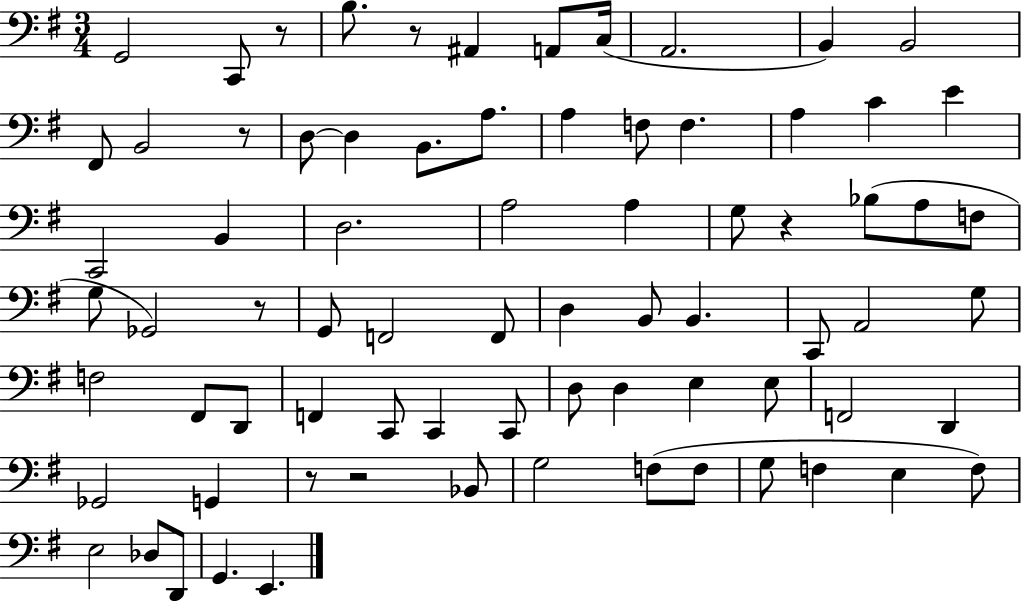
{
  \clef bass
  \numericTimeSignature
  \time 3/4
  \key g \major
  g,2 c,8 r8 | b8. r8 ais,4 a,8 c16( | a,2. | b,4) b,2 | \break fis,8 b,2 r8 | d8~ d4 b,8. a8. | a4 f8 f4. | a4 c'4 e'4 | \break c,2 b,4 | d2. | a2 a4 | g8 r4 bes8( a8 f8 | \break g8 ges,2) r8 | g,8 f,2 f,8 | d4 b,8 b,4. | c,8 a,2 g8 | \break f2 fis,8 d,8 | f,4 c,8 c,4 c,8 | d8 d4 e4 e8 | f,2 d,4 | \break ges,2 g,4 | r8 r2 bes,8 | g2 f8( f8 | g8 f4 e4 f8) | \break e2 des8 d,8 | g,4. e,4. | \bar "|."
}